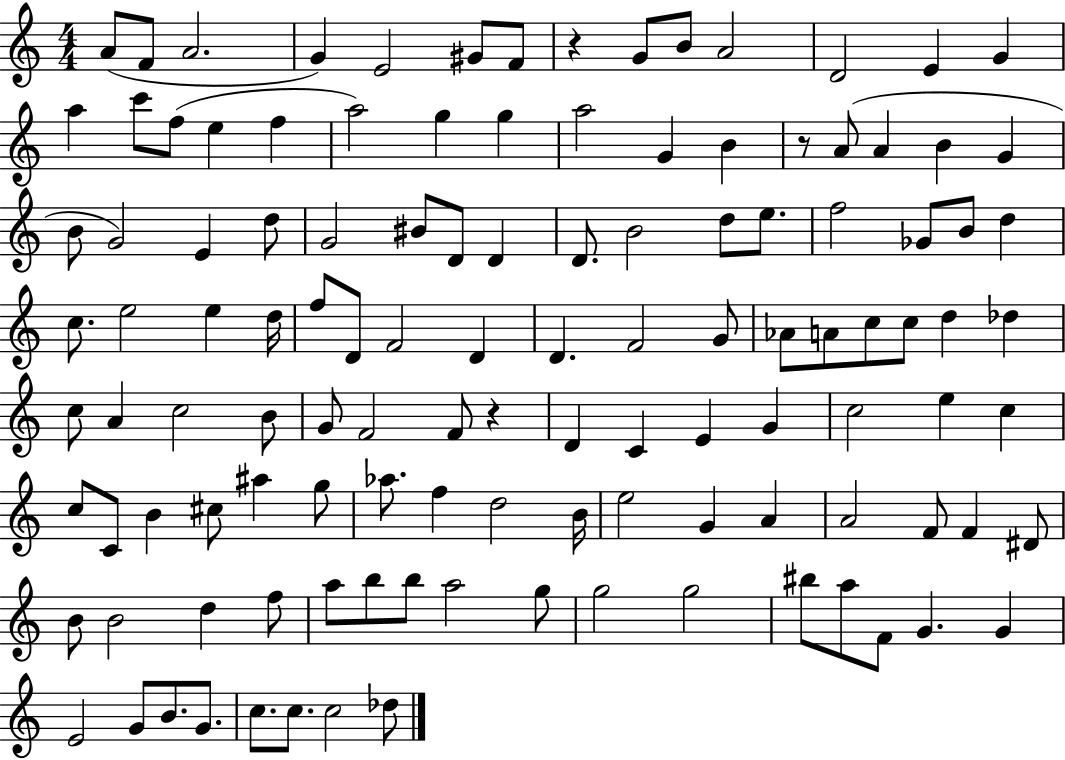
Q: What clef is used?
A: treble